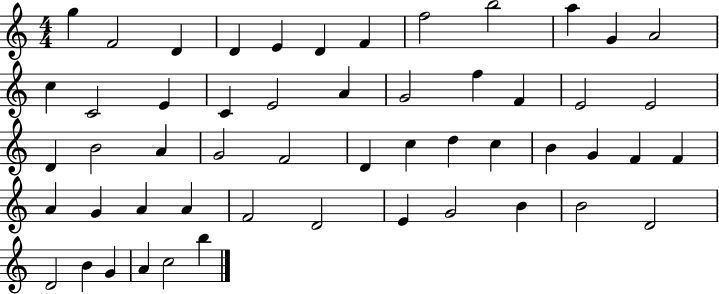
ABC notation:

X:1
T:
M:4/4
L:1/8
K:C
g2 F4 D2 | D2 E2 D2 F2 | f4 b4 | a2 G2 A4 |
c2 C4 E2 | C2 E4 A2 | G4 f2 F2 | E4 E4 |
D2 B4 A2 | G4 F4 | D2 c2 d2 c2 | B2 G2 F2 F2 |
A2 G2 A2 A2 | F4 D4 | E2 G4 B2 | B4 D4 |
D4 B2 G2 | A2 c4 b2 |]